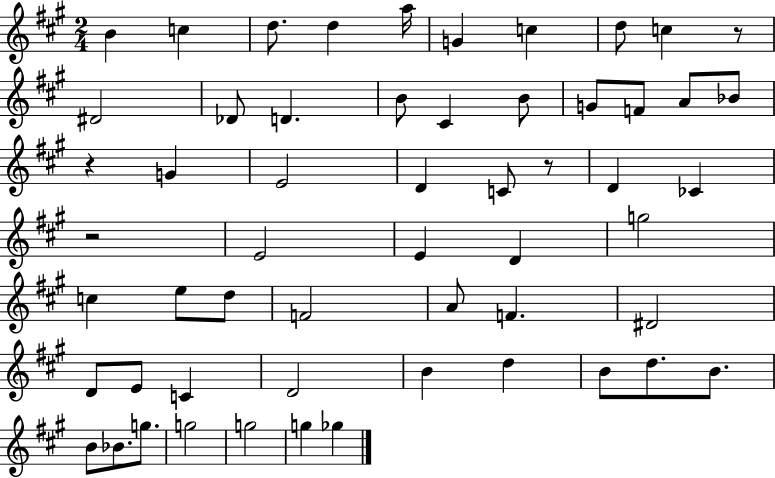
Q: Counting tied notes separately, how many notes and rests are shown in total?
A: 56